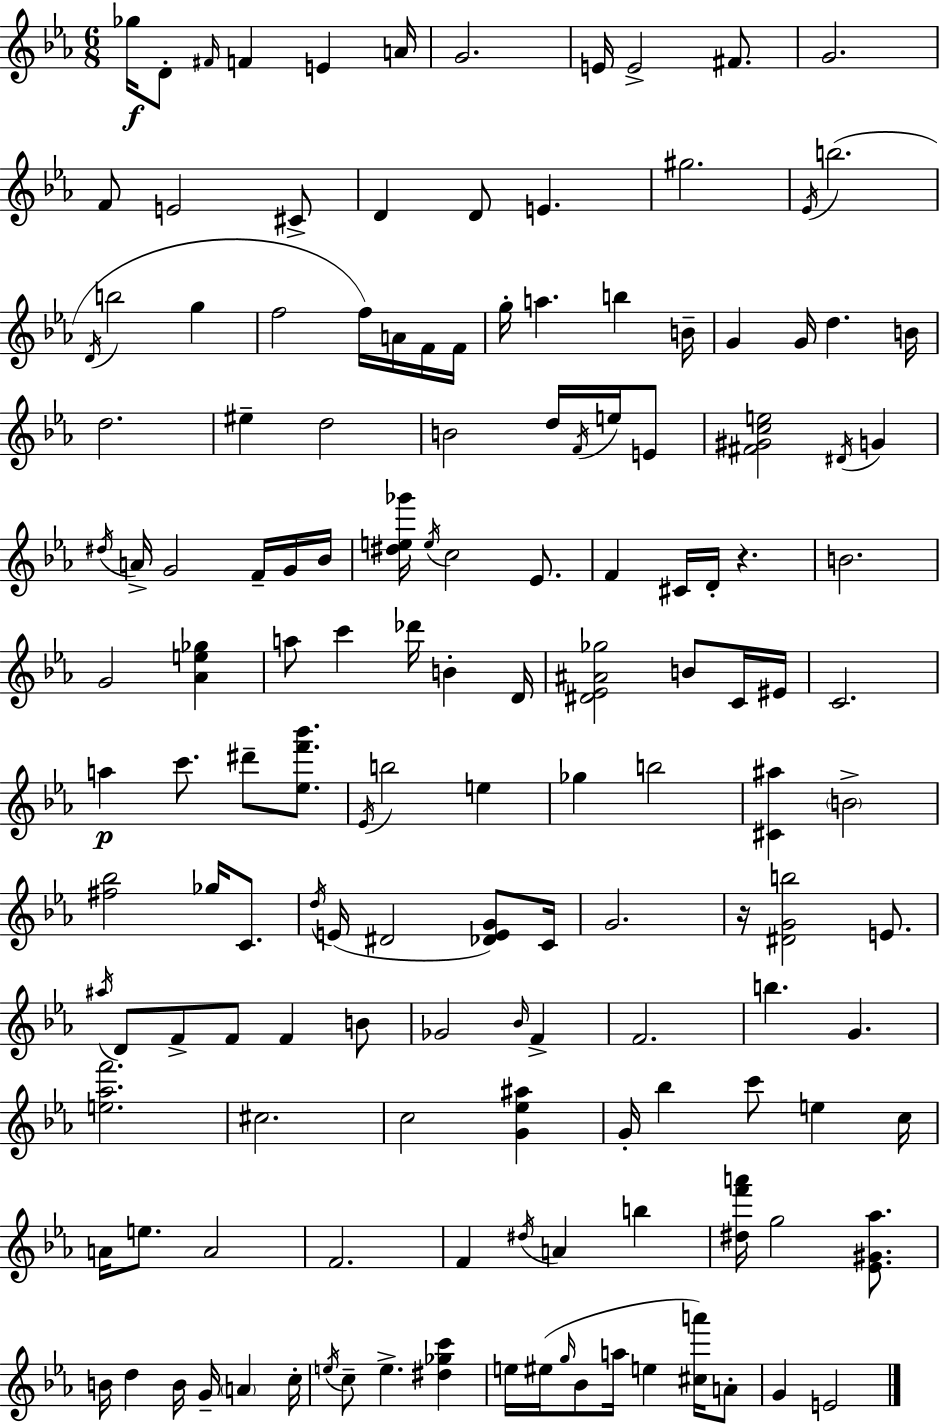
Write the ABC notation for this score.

X:1
T:
M:6/8
L:1/8
K:Eb
!f!_g/2 .D {^F/2} =F2 =E2 =A/2 | G6 | =E/2 !accent!=E4 ^F3/2 | G6 |
F =E4 !accent!^C | D2 D =E3 | ^g6 | {/E/2} (=b6 |
{/D/2} =b4 g2 | f4 f/2) =A/2 F/2 F/2 | .g/2 =a3 =b2 !tenuto!=B/2 | G2 G/2 d3 =B/2 |
d6 | !tenuto!^e2 d4 | =B4 d/2 {/F/2} =e/2 =E | [^F^Gc=e]4 {/^D/2} =G2 |
{/^d/2} !accent!=A/2 G4 !tenuto!F/2 G/2 B/2 | [^d=e_g']/2 {/=e/2} c4 _E3/2 | F2 ^C/2 .D/2 z3 | =B6 |
G4 [A=e_g]2 | =a c'2 _d'/2 .=B2 =D/2 | [^DE^A_g]4 =B C/2 ^E/2 | C6 |
!p!=a2 c'3/2 !tenuto!^d' [ef'b']3/2 | {/E/2} =b4 =e2 | _g2 =b4 | [^C^a]2 !accent!=B4 |
[^fb]4 _g/2 C3/2 | {/d/2} (=E/2 ^D4 [_D=EG]) C/2 | G6 | z/2 [^DG=b]4 =E3/2 |
{/^a/2} D !accent!F F F2 =B | _G4 {B/2} !accent!F2 | F6 | =b3 G3 |
[=eaf']6 | ^c6 | c4 [Ge^a]2 | .G/2 b2 c' =e2 c/2 |
=A/2 =e3/2 =A4 | F6 | F2 {/^d/2} =A2 =b2 | [^df'=a']/2 g4 [E^G_a]3/2 |
=B/2 d2 =B/2 !tenuto!G/2 =A2 .c/2 | {/=e/2} !tenuto!c !accent!=e3 [^d_gc']2 | =e/2 (^e/2 {g/2} B =a/2 =e2 [^c=a']/2) .=A | G2 =E4 |]